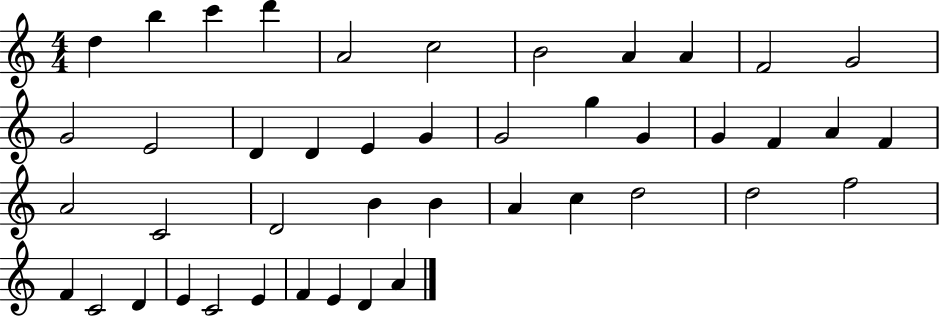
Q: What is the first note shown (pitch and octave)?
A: D5